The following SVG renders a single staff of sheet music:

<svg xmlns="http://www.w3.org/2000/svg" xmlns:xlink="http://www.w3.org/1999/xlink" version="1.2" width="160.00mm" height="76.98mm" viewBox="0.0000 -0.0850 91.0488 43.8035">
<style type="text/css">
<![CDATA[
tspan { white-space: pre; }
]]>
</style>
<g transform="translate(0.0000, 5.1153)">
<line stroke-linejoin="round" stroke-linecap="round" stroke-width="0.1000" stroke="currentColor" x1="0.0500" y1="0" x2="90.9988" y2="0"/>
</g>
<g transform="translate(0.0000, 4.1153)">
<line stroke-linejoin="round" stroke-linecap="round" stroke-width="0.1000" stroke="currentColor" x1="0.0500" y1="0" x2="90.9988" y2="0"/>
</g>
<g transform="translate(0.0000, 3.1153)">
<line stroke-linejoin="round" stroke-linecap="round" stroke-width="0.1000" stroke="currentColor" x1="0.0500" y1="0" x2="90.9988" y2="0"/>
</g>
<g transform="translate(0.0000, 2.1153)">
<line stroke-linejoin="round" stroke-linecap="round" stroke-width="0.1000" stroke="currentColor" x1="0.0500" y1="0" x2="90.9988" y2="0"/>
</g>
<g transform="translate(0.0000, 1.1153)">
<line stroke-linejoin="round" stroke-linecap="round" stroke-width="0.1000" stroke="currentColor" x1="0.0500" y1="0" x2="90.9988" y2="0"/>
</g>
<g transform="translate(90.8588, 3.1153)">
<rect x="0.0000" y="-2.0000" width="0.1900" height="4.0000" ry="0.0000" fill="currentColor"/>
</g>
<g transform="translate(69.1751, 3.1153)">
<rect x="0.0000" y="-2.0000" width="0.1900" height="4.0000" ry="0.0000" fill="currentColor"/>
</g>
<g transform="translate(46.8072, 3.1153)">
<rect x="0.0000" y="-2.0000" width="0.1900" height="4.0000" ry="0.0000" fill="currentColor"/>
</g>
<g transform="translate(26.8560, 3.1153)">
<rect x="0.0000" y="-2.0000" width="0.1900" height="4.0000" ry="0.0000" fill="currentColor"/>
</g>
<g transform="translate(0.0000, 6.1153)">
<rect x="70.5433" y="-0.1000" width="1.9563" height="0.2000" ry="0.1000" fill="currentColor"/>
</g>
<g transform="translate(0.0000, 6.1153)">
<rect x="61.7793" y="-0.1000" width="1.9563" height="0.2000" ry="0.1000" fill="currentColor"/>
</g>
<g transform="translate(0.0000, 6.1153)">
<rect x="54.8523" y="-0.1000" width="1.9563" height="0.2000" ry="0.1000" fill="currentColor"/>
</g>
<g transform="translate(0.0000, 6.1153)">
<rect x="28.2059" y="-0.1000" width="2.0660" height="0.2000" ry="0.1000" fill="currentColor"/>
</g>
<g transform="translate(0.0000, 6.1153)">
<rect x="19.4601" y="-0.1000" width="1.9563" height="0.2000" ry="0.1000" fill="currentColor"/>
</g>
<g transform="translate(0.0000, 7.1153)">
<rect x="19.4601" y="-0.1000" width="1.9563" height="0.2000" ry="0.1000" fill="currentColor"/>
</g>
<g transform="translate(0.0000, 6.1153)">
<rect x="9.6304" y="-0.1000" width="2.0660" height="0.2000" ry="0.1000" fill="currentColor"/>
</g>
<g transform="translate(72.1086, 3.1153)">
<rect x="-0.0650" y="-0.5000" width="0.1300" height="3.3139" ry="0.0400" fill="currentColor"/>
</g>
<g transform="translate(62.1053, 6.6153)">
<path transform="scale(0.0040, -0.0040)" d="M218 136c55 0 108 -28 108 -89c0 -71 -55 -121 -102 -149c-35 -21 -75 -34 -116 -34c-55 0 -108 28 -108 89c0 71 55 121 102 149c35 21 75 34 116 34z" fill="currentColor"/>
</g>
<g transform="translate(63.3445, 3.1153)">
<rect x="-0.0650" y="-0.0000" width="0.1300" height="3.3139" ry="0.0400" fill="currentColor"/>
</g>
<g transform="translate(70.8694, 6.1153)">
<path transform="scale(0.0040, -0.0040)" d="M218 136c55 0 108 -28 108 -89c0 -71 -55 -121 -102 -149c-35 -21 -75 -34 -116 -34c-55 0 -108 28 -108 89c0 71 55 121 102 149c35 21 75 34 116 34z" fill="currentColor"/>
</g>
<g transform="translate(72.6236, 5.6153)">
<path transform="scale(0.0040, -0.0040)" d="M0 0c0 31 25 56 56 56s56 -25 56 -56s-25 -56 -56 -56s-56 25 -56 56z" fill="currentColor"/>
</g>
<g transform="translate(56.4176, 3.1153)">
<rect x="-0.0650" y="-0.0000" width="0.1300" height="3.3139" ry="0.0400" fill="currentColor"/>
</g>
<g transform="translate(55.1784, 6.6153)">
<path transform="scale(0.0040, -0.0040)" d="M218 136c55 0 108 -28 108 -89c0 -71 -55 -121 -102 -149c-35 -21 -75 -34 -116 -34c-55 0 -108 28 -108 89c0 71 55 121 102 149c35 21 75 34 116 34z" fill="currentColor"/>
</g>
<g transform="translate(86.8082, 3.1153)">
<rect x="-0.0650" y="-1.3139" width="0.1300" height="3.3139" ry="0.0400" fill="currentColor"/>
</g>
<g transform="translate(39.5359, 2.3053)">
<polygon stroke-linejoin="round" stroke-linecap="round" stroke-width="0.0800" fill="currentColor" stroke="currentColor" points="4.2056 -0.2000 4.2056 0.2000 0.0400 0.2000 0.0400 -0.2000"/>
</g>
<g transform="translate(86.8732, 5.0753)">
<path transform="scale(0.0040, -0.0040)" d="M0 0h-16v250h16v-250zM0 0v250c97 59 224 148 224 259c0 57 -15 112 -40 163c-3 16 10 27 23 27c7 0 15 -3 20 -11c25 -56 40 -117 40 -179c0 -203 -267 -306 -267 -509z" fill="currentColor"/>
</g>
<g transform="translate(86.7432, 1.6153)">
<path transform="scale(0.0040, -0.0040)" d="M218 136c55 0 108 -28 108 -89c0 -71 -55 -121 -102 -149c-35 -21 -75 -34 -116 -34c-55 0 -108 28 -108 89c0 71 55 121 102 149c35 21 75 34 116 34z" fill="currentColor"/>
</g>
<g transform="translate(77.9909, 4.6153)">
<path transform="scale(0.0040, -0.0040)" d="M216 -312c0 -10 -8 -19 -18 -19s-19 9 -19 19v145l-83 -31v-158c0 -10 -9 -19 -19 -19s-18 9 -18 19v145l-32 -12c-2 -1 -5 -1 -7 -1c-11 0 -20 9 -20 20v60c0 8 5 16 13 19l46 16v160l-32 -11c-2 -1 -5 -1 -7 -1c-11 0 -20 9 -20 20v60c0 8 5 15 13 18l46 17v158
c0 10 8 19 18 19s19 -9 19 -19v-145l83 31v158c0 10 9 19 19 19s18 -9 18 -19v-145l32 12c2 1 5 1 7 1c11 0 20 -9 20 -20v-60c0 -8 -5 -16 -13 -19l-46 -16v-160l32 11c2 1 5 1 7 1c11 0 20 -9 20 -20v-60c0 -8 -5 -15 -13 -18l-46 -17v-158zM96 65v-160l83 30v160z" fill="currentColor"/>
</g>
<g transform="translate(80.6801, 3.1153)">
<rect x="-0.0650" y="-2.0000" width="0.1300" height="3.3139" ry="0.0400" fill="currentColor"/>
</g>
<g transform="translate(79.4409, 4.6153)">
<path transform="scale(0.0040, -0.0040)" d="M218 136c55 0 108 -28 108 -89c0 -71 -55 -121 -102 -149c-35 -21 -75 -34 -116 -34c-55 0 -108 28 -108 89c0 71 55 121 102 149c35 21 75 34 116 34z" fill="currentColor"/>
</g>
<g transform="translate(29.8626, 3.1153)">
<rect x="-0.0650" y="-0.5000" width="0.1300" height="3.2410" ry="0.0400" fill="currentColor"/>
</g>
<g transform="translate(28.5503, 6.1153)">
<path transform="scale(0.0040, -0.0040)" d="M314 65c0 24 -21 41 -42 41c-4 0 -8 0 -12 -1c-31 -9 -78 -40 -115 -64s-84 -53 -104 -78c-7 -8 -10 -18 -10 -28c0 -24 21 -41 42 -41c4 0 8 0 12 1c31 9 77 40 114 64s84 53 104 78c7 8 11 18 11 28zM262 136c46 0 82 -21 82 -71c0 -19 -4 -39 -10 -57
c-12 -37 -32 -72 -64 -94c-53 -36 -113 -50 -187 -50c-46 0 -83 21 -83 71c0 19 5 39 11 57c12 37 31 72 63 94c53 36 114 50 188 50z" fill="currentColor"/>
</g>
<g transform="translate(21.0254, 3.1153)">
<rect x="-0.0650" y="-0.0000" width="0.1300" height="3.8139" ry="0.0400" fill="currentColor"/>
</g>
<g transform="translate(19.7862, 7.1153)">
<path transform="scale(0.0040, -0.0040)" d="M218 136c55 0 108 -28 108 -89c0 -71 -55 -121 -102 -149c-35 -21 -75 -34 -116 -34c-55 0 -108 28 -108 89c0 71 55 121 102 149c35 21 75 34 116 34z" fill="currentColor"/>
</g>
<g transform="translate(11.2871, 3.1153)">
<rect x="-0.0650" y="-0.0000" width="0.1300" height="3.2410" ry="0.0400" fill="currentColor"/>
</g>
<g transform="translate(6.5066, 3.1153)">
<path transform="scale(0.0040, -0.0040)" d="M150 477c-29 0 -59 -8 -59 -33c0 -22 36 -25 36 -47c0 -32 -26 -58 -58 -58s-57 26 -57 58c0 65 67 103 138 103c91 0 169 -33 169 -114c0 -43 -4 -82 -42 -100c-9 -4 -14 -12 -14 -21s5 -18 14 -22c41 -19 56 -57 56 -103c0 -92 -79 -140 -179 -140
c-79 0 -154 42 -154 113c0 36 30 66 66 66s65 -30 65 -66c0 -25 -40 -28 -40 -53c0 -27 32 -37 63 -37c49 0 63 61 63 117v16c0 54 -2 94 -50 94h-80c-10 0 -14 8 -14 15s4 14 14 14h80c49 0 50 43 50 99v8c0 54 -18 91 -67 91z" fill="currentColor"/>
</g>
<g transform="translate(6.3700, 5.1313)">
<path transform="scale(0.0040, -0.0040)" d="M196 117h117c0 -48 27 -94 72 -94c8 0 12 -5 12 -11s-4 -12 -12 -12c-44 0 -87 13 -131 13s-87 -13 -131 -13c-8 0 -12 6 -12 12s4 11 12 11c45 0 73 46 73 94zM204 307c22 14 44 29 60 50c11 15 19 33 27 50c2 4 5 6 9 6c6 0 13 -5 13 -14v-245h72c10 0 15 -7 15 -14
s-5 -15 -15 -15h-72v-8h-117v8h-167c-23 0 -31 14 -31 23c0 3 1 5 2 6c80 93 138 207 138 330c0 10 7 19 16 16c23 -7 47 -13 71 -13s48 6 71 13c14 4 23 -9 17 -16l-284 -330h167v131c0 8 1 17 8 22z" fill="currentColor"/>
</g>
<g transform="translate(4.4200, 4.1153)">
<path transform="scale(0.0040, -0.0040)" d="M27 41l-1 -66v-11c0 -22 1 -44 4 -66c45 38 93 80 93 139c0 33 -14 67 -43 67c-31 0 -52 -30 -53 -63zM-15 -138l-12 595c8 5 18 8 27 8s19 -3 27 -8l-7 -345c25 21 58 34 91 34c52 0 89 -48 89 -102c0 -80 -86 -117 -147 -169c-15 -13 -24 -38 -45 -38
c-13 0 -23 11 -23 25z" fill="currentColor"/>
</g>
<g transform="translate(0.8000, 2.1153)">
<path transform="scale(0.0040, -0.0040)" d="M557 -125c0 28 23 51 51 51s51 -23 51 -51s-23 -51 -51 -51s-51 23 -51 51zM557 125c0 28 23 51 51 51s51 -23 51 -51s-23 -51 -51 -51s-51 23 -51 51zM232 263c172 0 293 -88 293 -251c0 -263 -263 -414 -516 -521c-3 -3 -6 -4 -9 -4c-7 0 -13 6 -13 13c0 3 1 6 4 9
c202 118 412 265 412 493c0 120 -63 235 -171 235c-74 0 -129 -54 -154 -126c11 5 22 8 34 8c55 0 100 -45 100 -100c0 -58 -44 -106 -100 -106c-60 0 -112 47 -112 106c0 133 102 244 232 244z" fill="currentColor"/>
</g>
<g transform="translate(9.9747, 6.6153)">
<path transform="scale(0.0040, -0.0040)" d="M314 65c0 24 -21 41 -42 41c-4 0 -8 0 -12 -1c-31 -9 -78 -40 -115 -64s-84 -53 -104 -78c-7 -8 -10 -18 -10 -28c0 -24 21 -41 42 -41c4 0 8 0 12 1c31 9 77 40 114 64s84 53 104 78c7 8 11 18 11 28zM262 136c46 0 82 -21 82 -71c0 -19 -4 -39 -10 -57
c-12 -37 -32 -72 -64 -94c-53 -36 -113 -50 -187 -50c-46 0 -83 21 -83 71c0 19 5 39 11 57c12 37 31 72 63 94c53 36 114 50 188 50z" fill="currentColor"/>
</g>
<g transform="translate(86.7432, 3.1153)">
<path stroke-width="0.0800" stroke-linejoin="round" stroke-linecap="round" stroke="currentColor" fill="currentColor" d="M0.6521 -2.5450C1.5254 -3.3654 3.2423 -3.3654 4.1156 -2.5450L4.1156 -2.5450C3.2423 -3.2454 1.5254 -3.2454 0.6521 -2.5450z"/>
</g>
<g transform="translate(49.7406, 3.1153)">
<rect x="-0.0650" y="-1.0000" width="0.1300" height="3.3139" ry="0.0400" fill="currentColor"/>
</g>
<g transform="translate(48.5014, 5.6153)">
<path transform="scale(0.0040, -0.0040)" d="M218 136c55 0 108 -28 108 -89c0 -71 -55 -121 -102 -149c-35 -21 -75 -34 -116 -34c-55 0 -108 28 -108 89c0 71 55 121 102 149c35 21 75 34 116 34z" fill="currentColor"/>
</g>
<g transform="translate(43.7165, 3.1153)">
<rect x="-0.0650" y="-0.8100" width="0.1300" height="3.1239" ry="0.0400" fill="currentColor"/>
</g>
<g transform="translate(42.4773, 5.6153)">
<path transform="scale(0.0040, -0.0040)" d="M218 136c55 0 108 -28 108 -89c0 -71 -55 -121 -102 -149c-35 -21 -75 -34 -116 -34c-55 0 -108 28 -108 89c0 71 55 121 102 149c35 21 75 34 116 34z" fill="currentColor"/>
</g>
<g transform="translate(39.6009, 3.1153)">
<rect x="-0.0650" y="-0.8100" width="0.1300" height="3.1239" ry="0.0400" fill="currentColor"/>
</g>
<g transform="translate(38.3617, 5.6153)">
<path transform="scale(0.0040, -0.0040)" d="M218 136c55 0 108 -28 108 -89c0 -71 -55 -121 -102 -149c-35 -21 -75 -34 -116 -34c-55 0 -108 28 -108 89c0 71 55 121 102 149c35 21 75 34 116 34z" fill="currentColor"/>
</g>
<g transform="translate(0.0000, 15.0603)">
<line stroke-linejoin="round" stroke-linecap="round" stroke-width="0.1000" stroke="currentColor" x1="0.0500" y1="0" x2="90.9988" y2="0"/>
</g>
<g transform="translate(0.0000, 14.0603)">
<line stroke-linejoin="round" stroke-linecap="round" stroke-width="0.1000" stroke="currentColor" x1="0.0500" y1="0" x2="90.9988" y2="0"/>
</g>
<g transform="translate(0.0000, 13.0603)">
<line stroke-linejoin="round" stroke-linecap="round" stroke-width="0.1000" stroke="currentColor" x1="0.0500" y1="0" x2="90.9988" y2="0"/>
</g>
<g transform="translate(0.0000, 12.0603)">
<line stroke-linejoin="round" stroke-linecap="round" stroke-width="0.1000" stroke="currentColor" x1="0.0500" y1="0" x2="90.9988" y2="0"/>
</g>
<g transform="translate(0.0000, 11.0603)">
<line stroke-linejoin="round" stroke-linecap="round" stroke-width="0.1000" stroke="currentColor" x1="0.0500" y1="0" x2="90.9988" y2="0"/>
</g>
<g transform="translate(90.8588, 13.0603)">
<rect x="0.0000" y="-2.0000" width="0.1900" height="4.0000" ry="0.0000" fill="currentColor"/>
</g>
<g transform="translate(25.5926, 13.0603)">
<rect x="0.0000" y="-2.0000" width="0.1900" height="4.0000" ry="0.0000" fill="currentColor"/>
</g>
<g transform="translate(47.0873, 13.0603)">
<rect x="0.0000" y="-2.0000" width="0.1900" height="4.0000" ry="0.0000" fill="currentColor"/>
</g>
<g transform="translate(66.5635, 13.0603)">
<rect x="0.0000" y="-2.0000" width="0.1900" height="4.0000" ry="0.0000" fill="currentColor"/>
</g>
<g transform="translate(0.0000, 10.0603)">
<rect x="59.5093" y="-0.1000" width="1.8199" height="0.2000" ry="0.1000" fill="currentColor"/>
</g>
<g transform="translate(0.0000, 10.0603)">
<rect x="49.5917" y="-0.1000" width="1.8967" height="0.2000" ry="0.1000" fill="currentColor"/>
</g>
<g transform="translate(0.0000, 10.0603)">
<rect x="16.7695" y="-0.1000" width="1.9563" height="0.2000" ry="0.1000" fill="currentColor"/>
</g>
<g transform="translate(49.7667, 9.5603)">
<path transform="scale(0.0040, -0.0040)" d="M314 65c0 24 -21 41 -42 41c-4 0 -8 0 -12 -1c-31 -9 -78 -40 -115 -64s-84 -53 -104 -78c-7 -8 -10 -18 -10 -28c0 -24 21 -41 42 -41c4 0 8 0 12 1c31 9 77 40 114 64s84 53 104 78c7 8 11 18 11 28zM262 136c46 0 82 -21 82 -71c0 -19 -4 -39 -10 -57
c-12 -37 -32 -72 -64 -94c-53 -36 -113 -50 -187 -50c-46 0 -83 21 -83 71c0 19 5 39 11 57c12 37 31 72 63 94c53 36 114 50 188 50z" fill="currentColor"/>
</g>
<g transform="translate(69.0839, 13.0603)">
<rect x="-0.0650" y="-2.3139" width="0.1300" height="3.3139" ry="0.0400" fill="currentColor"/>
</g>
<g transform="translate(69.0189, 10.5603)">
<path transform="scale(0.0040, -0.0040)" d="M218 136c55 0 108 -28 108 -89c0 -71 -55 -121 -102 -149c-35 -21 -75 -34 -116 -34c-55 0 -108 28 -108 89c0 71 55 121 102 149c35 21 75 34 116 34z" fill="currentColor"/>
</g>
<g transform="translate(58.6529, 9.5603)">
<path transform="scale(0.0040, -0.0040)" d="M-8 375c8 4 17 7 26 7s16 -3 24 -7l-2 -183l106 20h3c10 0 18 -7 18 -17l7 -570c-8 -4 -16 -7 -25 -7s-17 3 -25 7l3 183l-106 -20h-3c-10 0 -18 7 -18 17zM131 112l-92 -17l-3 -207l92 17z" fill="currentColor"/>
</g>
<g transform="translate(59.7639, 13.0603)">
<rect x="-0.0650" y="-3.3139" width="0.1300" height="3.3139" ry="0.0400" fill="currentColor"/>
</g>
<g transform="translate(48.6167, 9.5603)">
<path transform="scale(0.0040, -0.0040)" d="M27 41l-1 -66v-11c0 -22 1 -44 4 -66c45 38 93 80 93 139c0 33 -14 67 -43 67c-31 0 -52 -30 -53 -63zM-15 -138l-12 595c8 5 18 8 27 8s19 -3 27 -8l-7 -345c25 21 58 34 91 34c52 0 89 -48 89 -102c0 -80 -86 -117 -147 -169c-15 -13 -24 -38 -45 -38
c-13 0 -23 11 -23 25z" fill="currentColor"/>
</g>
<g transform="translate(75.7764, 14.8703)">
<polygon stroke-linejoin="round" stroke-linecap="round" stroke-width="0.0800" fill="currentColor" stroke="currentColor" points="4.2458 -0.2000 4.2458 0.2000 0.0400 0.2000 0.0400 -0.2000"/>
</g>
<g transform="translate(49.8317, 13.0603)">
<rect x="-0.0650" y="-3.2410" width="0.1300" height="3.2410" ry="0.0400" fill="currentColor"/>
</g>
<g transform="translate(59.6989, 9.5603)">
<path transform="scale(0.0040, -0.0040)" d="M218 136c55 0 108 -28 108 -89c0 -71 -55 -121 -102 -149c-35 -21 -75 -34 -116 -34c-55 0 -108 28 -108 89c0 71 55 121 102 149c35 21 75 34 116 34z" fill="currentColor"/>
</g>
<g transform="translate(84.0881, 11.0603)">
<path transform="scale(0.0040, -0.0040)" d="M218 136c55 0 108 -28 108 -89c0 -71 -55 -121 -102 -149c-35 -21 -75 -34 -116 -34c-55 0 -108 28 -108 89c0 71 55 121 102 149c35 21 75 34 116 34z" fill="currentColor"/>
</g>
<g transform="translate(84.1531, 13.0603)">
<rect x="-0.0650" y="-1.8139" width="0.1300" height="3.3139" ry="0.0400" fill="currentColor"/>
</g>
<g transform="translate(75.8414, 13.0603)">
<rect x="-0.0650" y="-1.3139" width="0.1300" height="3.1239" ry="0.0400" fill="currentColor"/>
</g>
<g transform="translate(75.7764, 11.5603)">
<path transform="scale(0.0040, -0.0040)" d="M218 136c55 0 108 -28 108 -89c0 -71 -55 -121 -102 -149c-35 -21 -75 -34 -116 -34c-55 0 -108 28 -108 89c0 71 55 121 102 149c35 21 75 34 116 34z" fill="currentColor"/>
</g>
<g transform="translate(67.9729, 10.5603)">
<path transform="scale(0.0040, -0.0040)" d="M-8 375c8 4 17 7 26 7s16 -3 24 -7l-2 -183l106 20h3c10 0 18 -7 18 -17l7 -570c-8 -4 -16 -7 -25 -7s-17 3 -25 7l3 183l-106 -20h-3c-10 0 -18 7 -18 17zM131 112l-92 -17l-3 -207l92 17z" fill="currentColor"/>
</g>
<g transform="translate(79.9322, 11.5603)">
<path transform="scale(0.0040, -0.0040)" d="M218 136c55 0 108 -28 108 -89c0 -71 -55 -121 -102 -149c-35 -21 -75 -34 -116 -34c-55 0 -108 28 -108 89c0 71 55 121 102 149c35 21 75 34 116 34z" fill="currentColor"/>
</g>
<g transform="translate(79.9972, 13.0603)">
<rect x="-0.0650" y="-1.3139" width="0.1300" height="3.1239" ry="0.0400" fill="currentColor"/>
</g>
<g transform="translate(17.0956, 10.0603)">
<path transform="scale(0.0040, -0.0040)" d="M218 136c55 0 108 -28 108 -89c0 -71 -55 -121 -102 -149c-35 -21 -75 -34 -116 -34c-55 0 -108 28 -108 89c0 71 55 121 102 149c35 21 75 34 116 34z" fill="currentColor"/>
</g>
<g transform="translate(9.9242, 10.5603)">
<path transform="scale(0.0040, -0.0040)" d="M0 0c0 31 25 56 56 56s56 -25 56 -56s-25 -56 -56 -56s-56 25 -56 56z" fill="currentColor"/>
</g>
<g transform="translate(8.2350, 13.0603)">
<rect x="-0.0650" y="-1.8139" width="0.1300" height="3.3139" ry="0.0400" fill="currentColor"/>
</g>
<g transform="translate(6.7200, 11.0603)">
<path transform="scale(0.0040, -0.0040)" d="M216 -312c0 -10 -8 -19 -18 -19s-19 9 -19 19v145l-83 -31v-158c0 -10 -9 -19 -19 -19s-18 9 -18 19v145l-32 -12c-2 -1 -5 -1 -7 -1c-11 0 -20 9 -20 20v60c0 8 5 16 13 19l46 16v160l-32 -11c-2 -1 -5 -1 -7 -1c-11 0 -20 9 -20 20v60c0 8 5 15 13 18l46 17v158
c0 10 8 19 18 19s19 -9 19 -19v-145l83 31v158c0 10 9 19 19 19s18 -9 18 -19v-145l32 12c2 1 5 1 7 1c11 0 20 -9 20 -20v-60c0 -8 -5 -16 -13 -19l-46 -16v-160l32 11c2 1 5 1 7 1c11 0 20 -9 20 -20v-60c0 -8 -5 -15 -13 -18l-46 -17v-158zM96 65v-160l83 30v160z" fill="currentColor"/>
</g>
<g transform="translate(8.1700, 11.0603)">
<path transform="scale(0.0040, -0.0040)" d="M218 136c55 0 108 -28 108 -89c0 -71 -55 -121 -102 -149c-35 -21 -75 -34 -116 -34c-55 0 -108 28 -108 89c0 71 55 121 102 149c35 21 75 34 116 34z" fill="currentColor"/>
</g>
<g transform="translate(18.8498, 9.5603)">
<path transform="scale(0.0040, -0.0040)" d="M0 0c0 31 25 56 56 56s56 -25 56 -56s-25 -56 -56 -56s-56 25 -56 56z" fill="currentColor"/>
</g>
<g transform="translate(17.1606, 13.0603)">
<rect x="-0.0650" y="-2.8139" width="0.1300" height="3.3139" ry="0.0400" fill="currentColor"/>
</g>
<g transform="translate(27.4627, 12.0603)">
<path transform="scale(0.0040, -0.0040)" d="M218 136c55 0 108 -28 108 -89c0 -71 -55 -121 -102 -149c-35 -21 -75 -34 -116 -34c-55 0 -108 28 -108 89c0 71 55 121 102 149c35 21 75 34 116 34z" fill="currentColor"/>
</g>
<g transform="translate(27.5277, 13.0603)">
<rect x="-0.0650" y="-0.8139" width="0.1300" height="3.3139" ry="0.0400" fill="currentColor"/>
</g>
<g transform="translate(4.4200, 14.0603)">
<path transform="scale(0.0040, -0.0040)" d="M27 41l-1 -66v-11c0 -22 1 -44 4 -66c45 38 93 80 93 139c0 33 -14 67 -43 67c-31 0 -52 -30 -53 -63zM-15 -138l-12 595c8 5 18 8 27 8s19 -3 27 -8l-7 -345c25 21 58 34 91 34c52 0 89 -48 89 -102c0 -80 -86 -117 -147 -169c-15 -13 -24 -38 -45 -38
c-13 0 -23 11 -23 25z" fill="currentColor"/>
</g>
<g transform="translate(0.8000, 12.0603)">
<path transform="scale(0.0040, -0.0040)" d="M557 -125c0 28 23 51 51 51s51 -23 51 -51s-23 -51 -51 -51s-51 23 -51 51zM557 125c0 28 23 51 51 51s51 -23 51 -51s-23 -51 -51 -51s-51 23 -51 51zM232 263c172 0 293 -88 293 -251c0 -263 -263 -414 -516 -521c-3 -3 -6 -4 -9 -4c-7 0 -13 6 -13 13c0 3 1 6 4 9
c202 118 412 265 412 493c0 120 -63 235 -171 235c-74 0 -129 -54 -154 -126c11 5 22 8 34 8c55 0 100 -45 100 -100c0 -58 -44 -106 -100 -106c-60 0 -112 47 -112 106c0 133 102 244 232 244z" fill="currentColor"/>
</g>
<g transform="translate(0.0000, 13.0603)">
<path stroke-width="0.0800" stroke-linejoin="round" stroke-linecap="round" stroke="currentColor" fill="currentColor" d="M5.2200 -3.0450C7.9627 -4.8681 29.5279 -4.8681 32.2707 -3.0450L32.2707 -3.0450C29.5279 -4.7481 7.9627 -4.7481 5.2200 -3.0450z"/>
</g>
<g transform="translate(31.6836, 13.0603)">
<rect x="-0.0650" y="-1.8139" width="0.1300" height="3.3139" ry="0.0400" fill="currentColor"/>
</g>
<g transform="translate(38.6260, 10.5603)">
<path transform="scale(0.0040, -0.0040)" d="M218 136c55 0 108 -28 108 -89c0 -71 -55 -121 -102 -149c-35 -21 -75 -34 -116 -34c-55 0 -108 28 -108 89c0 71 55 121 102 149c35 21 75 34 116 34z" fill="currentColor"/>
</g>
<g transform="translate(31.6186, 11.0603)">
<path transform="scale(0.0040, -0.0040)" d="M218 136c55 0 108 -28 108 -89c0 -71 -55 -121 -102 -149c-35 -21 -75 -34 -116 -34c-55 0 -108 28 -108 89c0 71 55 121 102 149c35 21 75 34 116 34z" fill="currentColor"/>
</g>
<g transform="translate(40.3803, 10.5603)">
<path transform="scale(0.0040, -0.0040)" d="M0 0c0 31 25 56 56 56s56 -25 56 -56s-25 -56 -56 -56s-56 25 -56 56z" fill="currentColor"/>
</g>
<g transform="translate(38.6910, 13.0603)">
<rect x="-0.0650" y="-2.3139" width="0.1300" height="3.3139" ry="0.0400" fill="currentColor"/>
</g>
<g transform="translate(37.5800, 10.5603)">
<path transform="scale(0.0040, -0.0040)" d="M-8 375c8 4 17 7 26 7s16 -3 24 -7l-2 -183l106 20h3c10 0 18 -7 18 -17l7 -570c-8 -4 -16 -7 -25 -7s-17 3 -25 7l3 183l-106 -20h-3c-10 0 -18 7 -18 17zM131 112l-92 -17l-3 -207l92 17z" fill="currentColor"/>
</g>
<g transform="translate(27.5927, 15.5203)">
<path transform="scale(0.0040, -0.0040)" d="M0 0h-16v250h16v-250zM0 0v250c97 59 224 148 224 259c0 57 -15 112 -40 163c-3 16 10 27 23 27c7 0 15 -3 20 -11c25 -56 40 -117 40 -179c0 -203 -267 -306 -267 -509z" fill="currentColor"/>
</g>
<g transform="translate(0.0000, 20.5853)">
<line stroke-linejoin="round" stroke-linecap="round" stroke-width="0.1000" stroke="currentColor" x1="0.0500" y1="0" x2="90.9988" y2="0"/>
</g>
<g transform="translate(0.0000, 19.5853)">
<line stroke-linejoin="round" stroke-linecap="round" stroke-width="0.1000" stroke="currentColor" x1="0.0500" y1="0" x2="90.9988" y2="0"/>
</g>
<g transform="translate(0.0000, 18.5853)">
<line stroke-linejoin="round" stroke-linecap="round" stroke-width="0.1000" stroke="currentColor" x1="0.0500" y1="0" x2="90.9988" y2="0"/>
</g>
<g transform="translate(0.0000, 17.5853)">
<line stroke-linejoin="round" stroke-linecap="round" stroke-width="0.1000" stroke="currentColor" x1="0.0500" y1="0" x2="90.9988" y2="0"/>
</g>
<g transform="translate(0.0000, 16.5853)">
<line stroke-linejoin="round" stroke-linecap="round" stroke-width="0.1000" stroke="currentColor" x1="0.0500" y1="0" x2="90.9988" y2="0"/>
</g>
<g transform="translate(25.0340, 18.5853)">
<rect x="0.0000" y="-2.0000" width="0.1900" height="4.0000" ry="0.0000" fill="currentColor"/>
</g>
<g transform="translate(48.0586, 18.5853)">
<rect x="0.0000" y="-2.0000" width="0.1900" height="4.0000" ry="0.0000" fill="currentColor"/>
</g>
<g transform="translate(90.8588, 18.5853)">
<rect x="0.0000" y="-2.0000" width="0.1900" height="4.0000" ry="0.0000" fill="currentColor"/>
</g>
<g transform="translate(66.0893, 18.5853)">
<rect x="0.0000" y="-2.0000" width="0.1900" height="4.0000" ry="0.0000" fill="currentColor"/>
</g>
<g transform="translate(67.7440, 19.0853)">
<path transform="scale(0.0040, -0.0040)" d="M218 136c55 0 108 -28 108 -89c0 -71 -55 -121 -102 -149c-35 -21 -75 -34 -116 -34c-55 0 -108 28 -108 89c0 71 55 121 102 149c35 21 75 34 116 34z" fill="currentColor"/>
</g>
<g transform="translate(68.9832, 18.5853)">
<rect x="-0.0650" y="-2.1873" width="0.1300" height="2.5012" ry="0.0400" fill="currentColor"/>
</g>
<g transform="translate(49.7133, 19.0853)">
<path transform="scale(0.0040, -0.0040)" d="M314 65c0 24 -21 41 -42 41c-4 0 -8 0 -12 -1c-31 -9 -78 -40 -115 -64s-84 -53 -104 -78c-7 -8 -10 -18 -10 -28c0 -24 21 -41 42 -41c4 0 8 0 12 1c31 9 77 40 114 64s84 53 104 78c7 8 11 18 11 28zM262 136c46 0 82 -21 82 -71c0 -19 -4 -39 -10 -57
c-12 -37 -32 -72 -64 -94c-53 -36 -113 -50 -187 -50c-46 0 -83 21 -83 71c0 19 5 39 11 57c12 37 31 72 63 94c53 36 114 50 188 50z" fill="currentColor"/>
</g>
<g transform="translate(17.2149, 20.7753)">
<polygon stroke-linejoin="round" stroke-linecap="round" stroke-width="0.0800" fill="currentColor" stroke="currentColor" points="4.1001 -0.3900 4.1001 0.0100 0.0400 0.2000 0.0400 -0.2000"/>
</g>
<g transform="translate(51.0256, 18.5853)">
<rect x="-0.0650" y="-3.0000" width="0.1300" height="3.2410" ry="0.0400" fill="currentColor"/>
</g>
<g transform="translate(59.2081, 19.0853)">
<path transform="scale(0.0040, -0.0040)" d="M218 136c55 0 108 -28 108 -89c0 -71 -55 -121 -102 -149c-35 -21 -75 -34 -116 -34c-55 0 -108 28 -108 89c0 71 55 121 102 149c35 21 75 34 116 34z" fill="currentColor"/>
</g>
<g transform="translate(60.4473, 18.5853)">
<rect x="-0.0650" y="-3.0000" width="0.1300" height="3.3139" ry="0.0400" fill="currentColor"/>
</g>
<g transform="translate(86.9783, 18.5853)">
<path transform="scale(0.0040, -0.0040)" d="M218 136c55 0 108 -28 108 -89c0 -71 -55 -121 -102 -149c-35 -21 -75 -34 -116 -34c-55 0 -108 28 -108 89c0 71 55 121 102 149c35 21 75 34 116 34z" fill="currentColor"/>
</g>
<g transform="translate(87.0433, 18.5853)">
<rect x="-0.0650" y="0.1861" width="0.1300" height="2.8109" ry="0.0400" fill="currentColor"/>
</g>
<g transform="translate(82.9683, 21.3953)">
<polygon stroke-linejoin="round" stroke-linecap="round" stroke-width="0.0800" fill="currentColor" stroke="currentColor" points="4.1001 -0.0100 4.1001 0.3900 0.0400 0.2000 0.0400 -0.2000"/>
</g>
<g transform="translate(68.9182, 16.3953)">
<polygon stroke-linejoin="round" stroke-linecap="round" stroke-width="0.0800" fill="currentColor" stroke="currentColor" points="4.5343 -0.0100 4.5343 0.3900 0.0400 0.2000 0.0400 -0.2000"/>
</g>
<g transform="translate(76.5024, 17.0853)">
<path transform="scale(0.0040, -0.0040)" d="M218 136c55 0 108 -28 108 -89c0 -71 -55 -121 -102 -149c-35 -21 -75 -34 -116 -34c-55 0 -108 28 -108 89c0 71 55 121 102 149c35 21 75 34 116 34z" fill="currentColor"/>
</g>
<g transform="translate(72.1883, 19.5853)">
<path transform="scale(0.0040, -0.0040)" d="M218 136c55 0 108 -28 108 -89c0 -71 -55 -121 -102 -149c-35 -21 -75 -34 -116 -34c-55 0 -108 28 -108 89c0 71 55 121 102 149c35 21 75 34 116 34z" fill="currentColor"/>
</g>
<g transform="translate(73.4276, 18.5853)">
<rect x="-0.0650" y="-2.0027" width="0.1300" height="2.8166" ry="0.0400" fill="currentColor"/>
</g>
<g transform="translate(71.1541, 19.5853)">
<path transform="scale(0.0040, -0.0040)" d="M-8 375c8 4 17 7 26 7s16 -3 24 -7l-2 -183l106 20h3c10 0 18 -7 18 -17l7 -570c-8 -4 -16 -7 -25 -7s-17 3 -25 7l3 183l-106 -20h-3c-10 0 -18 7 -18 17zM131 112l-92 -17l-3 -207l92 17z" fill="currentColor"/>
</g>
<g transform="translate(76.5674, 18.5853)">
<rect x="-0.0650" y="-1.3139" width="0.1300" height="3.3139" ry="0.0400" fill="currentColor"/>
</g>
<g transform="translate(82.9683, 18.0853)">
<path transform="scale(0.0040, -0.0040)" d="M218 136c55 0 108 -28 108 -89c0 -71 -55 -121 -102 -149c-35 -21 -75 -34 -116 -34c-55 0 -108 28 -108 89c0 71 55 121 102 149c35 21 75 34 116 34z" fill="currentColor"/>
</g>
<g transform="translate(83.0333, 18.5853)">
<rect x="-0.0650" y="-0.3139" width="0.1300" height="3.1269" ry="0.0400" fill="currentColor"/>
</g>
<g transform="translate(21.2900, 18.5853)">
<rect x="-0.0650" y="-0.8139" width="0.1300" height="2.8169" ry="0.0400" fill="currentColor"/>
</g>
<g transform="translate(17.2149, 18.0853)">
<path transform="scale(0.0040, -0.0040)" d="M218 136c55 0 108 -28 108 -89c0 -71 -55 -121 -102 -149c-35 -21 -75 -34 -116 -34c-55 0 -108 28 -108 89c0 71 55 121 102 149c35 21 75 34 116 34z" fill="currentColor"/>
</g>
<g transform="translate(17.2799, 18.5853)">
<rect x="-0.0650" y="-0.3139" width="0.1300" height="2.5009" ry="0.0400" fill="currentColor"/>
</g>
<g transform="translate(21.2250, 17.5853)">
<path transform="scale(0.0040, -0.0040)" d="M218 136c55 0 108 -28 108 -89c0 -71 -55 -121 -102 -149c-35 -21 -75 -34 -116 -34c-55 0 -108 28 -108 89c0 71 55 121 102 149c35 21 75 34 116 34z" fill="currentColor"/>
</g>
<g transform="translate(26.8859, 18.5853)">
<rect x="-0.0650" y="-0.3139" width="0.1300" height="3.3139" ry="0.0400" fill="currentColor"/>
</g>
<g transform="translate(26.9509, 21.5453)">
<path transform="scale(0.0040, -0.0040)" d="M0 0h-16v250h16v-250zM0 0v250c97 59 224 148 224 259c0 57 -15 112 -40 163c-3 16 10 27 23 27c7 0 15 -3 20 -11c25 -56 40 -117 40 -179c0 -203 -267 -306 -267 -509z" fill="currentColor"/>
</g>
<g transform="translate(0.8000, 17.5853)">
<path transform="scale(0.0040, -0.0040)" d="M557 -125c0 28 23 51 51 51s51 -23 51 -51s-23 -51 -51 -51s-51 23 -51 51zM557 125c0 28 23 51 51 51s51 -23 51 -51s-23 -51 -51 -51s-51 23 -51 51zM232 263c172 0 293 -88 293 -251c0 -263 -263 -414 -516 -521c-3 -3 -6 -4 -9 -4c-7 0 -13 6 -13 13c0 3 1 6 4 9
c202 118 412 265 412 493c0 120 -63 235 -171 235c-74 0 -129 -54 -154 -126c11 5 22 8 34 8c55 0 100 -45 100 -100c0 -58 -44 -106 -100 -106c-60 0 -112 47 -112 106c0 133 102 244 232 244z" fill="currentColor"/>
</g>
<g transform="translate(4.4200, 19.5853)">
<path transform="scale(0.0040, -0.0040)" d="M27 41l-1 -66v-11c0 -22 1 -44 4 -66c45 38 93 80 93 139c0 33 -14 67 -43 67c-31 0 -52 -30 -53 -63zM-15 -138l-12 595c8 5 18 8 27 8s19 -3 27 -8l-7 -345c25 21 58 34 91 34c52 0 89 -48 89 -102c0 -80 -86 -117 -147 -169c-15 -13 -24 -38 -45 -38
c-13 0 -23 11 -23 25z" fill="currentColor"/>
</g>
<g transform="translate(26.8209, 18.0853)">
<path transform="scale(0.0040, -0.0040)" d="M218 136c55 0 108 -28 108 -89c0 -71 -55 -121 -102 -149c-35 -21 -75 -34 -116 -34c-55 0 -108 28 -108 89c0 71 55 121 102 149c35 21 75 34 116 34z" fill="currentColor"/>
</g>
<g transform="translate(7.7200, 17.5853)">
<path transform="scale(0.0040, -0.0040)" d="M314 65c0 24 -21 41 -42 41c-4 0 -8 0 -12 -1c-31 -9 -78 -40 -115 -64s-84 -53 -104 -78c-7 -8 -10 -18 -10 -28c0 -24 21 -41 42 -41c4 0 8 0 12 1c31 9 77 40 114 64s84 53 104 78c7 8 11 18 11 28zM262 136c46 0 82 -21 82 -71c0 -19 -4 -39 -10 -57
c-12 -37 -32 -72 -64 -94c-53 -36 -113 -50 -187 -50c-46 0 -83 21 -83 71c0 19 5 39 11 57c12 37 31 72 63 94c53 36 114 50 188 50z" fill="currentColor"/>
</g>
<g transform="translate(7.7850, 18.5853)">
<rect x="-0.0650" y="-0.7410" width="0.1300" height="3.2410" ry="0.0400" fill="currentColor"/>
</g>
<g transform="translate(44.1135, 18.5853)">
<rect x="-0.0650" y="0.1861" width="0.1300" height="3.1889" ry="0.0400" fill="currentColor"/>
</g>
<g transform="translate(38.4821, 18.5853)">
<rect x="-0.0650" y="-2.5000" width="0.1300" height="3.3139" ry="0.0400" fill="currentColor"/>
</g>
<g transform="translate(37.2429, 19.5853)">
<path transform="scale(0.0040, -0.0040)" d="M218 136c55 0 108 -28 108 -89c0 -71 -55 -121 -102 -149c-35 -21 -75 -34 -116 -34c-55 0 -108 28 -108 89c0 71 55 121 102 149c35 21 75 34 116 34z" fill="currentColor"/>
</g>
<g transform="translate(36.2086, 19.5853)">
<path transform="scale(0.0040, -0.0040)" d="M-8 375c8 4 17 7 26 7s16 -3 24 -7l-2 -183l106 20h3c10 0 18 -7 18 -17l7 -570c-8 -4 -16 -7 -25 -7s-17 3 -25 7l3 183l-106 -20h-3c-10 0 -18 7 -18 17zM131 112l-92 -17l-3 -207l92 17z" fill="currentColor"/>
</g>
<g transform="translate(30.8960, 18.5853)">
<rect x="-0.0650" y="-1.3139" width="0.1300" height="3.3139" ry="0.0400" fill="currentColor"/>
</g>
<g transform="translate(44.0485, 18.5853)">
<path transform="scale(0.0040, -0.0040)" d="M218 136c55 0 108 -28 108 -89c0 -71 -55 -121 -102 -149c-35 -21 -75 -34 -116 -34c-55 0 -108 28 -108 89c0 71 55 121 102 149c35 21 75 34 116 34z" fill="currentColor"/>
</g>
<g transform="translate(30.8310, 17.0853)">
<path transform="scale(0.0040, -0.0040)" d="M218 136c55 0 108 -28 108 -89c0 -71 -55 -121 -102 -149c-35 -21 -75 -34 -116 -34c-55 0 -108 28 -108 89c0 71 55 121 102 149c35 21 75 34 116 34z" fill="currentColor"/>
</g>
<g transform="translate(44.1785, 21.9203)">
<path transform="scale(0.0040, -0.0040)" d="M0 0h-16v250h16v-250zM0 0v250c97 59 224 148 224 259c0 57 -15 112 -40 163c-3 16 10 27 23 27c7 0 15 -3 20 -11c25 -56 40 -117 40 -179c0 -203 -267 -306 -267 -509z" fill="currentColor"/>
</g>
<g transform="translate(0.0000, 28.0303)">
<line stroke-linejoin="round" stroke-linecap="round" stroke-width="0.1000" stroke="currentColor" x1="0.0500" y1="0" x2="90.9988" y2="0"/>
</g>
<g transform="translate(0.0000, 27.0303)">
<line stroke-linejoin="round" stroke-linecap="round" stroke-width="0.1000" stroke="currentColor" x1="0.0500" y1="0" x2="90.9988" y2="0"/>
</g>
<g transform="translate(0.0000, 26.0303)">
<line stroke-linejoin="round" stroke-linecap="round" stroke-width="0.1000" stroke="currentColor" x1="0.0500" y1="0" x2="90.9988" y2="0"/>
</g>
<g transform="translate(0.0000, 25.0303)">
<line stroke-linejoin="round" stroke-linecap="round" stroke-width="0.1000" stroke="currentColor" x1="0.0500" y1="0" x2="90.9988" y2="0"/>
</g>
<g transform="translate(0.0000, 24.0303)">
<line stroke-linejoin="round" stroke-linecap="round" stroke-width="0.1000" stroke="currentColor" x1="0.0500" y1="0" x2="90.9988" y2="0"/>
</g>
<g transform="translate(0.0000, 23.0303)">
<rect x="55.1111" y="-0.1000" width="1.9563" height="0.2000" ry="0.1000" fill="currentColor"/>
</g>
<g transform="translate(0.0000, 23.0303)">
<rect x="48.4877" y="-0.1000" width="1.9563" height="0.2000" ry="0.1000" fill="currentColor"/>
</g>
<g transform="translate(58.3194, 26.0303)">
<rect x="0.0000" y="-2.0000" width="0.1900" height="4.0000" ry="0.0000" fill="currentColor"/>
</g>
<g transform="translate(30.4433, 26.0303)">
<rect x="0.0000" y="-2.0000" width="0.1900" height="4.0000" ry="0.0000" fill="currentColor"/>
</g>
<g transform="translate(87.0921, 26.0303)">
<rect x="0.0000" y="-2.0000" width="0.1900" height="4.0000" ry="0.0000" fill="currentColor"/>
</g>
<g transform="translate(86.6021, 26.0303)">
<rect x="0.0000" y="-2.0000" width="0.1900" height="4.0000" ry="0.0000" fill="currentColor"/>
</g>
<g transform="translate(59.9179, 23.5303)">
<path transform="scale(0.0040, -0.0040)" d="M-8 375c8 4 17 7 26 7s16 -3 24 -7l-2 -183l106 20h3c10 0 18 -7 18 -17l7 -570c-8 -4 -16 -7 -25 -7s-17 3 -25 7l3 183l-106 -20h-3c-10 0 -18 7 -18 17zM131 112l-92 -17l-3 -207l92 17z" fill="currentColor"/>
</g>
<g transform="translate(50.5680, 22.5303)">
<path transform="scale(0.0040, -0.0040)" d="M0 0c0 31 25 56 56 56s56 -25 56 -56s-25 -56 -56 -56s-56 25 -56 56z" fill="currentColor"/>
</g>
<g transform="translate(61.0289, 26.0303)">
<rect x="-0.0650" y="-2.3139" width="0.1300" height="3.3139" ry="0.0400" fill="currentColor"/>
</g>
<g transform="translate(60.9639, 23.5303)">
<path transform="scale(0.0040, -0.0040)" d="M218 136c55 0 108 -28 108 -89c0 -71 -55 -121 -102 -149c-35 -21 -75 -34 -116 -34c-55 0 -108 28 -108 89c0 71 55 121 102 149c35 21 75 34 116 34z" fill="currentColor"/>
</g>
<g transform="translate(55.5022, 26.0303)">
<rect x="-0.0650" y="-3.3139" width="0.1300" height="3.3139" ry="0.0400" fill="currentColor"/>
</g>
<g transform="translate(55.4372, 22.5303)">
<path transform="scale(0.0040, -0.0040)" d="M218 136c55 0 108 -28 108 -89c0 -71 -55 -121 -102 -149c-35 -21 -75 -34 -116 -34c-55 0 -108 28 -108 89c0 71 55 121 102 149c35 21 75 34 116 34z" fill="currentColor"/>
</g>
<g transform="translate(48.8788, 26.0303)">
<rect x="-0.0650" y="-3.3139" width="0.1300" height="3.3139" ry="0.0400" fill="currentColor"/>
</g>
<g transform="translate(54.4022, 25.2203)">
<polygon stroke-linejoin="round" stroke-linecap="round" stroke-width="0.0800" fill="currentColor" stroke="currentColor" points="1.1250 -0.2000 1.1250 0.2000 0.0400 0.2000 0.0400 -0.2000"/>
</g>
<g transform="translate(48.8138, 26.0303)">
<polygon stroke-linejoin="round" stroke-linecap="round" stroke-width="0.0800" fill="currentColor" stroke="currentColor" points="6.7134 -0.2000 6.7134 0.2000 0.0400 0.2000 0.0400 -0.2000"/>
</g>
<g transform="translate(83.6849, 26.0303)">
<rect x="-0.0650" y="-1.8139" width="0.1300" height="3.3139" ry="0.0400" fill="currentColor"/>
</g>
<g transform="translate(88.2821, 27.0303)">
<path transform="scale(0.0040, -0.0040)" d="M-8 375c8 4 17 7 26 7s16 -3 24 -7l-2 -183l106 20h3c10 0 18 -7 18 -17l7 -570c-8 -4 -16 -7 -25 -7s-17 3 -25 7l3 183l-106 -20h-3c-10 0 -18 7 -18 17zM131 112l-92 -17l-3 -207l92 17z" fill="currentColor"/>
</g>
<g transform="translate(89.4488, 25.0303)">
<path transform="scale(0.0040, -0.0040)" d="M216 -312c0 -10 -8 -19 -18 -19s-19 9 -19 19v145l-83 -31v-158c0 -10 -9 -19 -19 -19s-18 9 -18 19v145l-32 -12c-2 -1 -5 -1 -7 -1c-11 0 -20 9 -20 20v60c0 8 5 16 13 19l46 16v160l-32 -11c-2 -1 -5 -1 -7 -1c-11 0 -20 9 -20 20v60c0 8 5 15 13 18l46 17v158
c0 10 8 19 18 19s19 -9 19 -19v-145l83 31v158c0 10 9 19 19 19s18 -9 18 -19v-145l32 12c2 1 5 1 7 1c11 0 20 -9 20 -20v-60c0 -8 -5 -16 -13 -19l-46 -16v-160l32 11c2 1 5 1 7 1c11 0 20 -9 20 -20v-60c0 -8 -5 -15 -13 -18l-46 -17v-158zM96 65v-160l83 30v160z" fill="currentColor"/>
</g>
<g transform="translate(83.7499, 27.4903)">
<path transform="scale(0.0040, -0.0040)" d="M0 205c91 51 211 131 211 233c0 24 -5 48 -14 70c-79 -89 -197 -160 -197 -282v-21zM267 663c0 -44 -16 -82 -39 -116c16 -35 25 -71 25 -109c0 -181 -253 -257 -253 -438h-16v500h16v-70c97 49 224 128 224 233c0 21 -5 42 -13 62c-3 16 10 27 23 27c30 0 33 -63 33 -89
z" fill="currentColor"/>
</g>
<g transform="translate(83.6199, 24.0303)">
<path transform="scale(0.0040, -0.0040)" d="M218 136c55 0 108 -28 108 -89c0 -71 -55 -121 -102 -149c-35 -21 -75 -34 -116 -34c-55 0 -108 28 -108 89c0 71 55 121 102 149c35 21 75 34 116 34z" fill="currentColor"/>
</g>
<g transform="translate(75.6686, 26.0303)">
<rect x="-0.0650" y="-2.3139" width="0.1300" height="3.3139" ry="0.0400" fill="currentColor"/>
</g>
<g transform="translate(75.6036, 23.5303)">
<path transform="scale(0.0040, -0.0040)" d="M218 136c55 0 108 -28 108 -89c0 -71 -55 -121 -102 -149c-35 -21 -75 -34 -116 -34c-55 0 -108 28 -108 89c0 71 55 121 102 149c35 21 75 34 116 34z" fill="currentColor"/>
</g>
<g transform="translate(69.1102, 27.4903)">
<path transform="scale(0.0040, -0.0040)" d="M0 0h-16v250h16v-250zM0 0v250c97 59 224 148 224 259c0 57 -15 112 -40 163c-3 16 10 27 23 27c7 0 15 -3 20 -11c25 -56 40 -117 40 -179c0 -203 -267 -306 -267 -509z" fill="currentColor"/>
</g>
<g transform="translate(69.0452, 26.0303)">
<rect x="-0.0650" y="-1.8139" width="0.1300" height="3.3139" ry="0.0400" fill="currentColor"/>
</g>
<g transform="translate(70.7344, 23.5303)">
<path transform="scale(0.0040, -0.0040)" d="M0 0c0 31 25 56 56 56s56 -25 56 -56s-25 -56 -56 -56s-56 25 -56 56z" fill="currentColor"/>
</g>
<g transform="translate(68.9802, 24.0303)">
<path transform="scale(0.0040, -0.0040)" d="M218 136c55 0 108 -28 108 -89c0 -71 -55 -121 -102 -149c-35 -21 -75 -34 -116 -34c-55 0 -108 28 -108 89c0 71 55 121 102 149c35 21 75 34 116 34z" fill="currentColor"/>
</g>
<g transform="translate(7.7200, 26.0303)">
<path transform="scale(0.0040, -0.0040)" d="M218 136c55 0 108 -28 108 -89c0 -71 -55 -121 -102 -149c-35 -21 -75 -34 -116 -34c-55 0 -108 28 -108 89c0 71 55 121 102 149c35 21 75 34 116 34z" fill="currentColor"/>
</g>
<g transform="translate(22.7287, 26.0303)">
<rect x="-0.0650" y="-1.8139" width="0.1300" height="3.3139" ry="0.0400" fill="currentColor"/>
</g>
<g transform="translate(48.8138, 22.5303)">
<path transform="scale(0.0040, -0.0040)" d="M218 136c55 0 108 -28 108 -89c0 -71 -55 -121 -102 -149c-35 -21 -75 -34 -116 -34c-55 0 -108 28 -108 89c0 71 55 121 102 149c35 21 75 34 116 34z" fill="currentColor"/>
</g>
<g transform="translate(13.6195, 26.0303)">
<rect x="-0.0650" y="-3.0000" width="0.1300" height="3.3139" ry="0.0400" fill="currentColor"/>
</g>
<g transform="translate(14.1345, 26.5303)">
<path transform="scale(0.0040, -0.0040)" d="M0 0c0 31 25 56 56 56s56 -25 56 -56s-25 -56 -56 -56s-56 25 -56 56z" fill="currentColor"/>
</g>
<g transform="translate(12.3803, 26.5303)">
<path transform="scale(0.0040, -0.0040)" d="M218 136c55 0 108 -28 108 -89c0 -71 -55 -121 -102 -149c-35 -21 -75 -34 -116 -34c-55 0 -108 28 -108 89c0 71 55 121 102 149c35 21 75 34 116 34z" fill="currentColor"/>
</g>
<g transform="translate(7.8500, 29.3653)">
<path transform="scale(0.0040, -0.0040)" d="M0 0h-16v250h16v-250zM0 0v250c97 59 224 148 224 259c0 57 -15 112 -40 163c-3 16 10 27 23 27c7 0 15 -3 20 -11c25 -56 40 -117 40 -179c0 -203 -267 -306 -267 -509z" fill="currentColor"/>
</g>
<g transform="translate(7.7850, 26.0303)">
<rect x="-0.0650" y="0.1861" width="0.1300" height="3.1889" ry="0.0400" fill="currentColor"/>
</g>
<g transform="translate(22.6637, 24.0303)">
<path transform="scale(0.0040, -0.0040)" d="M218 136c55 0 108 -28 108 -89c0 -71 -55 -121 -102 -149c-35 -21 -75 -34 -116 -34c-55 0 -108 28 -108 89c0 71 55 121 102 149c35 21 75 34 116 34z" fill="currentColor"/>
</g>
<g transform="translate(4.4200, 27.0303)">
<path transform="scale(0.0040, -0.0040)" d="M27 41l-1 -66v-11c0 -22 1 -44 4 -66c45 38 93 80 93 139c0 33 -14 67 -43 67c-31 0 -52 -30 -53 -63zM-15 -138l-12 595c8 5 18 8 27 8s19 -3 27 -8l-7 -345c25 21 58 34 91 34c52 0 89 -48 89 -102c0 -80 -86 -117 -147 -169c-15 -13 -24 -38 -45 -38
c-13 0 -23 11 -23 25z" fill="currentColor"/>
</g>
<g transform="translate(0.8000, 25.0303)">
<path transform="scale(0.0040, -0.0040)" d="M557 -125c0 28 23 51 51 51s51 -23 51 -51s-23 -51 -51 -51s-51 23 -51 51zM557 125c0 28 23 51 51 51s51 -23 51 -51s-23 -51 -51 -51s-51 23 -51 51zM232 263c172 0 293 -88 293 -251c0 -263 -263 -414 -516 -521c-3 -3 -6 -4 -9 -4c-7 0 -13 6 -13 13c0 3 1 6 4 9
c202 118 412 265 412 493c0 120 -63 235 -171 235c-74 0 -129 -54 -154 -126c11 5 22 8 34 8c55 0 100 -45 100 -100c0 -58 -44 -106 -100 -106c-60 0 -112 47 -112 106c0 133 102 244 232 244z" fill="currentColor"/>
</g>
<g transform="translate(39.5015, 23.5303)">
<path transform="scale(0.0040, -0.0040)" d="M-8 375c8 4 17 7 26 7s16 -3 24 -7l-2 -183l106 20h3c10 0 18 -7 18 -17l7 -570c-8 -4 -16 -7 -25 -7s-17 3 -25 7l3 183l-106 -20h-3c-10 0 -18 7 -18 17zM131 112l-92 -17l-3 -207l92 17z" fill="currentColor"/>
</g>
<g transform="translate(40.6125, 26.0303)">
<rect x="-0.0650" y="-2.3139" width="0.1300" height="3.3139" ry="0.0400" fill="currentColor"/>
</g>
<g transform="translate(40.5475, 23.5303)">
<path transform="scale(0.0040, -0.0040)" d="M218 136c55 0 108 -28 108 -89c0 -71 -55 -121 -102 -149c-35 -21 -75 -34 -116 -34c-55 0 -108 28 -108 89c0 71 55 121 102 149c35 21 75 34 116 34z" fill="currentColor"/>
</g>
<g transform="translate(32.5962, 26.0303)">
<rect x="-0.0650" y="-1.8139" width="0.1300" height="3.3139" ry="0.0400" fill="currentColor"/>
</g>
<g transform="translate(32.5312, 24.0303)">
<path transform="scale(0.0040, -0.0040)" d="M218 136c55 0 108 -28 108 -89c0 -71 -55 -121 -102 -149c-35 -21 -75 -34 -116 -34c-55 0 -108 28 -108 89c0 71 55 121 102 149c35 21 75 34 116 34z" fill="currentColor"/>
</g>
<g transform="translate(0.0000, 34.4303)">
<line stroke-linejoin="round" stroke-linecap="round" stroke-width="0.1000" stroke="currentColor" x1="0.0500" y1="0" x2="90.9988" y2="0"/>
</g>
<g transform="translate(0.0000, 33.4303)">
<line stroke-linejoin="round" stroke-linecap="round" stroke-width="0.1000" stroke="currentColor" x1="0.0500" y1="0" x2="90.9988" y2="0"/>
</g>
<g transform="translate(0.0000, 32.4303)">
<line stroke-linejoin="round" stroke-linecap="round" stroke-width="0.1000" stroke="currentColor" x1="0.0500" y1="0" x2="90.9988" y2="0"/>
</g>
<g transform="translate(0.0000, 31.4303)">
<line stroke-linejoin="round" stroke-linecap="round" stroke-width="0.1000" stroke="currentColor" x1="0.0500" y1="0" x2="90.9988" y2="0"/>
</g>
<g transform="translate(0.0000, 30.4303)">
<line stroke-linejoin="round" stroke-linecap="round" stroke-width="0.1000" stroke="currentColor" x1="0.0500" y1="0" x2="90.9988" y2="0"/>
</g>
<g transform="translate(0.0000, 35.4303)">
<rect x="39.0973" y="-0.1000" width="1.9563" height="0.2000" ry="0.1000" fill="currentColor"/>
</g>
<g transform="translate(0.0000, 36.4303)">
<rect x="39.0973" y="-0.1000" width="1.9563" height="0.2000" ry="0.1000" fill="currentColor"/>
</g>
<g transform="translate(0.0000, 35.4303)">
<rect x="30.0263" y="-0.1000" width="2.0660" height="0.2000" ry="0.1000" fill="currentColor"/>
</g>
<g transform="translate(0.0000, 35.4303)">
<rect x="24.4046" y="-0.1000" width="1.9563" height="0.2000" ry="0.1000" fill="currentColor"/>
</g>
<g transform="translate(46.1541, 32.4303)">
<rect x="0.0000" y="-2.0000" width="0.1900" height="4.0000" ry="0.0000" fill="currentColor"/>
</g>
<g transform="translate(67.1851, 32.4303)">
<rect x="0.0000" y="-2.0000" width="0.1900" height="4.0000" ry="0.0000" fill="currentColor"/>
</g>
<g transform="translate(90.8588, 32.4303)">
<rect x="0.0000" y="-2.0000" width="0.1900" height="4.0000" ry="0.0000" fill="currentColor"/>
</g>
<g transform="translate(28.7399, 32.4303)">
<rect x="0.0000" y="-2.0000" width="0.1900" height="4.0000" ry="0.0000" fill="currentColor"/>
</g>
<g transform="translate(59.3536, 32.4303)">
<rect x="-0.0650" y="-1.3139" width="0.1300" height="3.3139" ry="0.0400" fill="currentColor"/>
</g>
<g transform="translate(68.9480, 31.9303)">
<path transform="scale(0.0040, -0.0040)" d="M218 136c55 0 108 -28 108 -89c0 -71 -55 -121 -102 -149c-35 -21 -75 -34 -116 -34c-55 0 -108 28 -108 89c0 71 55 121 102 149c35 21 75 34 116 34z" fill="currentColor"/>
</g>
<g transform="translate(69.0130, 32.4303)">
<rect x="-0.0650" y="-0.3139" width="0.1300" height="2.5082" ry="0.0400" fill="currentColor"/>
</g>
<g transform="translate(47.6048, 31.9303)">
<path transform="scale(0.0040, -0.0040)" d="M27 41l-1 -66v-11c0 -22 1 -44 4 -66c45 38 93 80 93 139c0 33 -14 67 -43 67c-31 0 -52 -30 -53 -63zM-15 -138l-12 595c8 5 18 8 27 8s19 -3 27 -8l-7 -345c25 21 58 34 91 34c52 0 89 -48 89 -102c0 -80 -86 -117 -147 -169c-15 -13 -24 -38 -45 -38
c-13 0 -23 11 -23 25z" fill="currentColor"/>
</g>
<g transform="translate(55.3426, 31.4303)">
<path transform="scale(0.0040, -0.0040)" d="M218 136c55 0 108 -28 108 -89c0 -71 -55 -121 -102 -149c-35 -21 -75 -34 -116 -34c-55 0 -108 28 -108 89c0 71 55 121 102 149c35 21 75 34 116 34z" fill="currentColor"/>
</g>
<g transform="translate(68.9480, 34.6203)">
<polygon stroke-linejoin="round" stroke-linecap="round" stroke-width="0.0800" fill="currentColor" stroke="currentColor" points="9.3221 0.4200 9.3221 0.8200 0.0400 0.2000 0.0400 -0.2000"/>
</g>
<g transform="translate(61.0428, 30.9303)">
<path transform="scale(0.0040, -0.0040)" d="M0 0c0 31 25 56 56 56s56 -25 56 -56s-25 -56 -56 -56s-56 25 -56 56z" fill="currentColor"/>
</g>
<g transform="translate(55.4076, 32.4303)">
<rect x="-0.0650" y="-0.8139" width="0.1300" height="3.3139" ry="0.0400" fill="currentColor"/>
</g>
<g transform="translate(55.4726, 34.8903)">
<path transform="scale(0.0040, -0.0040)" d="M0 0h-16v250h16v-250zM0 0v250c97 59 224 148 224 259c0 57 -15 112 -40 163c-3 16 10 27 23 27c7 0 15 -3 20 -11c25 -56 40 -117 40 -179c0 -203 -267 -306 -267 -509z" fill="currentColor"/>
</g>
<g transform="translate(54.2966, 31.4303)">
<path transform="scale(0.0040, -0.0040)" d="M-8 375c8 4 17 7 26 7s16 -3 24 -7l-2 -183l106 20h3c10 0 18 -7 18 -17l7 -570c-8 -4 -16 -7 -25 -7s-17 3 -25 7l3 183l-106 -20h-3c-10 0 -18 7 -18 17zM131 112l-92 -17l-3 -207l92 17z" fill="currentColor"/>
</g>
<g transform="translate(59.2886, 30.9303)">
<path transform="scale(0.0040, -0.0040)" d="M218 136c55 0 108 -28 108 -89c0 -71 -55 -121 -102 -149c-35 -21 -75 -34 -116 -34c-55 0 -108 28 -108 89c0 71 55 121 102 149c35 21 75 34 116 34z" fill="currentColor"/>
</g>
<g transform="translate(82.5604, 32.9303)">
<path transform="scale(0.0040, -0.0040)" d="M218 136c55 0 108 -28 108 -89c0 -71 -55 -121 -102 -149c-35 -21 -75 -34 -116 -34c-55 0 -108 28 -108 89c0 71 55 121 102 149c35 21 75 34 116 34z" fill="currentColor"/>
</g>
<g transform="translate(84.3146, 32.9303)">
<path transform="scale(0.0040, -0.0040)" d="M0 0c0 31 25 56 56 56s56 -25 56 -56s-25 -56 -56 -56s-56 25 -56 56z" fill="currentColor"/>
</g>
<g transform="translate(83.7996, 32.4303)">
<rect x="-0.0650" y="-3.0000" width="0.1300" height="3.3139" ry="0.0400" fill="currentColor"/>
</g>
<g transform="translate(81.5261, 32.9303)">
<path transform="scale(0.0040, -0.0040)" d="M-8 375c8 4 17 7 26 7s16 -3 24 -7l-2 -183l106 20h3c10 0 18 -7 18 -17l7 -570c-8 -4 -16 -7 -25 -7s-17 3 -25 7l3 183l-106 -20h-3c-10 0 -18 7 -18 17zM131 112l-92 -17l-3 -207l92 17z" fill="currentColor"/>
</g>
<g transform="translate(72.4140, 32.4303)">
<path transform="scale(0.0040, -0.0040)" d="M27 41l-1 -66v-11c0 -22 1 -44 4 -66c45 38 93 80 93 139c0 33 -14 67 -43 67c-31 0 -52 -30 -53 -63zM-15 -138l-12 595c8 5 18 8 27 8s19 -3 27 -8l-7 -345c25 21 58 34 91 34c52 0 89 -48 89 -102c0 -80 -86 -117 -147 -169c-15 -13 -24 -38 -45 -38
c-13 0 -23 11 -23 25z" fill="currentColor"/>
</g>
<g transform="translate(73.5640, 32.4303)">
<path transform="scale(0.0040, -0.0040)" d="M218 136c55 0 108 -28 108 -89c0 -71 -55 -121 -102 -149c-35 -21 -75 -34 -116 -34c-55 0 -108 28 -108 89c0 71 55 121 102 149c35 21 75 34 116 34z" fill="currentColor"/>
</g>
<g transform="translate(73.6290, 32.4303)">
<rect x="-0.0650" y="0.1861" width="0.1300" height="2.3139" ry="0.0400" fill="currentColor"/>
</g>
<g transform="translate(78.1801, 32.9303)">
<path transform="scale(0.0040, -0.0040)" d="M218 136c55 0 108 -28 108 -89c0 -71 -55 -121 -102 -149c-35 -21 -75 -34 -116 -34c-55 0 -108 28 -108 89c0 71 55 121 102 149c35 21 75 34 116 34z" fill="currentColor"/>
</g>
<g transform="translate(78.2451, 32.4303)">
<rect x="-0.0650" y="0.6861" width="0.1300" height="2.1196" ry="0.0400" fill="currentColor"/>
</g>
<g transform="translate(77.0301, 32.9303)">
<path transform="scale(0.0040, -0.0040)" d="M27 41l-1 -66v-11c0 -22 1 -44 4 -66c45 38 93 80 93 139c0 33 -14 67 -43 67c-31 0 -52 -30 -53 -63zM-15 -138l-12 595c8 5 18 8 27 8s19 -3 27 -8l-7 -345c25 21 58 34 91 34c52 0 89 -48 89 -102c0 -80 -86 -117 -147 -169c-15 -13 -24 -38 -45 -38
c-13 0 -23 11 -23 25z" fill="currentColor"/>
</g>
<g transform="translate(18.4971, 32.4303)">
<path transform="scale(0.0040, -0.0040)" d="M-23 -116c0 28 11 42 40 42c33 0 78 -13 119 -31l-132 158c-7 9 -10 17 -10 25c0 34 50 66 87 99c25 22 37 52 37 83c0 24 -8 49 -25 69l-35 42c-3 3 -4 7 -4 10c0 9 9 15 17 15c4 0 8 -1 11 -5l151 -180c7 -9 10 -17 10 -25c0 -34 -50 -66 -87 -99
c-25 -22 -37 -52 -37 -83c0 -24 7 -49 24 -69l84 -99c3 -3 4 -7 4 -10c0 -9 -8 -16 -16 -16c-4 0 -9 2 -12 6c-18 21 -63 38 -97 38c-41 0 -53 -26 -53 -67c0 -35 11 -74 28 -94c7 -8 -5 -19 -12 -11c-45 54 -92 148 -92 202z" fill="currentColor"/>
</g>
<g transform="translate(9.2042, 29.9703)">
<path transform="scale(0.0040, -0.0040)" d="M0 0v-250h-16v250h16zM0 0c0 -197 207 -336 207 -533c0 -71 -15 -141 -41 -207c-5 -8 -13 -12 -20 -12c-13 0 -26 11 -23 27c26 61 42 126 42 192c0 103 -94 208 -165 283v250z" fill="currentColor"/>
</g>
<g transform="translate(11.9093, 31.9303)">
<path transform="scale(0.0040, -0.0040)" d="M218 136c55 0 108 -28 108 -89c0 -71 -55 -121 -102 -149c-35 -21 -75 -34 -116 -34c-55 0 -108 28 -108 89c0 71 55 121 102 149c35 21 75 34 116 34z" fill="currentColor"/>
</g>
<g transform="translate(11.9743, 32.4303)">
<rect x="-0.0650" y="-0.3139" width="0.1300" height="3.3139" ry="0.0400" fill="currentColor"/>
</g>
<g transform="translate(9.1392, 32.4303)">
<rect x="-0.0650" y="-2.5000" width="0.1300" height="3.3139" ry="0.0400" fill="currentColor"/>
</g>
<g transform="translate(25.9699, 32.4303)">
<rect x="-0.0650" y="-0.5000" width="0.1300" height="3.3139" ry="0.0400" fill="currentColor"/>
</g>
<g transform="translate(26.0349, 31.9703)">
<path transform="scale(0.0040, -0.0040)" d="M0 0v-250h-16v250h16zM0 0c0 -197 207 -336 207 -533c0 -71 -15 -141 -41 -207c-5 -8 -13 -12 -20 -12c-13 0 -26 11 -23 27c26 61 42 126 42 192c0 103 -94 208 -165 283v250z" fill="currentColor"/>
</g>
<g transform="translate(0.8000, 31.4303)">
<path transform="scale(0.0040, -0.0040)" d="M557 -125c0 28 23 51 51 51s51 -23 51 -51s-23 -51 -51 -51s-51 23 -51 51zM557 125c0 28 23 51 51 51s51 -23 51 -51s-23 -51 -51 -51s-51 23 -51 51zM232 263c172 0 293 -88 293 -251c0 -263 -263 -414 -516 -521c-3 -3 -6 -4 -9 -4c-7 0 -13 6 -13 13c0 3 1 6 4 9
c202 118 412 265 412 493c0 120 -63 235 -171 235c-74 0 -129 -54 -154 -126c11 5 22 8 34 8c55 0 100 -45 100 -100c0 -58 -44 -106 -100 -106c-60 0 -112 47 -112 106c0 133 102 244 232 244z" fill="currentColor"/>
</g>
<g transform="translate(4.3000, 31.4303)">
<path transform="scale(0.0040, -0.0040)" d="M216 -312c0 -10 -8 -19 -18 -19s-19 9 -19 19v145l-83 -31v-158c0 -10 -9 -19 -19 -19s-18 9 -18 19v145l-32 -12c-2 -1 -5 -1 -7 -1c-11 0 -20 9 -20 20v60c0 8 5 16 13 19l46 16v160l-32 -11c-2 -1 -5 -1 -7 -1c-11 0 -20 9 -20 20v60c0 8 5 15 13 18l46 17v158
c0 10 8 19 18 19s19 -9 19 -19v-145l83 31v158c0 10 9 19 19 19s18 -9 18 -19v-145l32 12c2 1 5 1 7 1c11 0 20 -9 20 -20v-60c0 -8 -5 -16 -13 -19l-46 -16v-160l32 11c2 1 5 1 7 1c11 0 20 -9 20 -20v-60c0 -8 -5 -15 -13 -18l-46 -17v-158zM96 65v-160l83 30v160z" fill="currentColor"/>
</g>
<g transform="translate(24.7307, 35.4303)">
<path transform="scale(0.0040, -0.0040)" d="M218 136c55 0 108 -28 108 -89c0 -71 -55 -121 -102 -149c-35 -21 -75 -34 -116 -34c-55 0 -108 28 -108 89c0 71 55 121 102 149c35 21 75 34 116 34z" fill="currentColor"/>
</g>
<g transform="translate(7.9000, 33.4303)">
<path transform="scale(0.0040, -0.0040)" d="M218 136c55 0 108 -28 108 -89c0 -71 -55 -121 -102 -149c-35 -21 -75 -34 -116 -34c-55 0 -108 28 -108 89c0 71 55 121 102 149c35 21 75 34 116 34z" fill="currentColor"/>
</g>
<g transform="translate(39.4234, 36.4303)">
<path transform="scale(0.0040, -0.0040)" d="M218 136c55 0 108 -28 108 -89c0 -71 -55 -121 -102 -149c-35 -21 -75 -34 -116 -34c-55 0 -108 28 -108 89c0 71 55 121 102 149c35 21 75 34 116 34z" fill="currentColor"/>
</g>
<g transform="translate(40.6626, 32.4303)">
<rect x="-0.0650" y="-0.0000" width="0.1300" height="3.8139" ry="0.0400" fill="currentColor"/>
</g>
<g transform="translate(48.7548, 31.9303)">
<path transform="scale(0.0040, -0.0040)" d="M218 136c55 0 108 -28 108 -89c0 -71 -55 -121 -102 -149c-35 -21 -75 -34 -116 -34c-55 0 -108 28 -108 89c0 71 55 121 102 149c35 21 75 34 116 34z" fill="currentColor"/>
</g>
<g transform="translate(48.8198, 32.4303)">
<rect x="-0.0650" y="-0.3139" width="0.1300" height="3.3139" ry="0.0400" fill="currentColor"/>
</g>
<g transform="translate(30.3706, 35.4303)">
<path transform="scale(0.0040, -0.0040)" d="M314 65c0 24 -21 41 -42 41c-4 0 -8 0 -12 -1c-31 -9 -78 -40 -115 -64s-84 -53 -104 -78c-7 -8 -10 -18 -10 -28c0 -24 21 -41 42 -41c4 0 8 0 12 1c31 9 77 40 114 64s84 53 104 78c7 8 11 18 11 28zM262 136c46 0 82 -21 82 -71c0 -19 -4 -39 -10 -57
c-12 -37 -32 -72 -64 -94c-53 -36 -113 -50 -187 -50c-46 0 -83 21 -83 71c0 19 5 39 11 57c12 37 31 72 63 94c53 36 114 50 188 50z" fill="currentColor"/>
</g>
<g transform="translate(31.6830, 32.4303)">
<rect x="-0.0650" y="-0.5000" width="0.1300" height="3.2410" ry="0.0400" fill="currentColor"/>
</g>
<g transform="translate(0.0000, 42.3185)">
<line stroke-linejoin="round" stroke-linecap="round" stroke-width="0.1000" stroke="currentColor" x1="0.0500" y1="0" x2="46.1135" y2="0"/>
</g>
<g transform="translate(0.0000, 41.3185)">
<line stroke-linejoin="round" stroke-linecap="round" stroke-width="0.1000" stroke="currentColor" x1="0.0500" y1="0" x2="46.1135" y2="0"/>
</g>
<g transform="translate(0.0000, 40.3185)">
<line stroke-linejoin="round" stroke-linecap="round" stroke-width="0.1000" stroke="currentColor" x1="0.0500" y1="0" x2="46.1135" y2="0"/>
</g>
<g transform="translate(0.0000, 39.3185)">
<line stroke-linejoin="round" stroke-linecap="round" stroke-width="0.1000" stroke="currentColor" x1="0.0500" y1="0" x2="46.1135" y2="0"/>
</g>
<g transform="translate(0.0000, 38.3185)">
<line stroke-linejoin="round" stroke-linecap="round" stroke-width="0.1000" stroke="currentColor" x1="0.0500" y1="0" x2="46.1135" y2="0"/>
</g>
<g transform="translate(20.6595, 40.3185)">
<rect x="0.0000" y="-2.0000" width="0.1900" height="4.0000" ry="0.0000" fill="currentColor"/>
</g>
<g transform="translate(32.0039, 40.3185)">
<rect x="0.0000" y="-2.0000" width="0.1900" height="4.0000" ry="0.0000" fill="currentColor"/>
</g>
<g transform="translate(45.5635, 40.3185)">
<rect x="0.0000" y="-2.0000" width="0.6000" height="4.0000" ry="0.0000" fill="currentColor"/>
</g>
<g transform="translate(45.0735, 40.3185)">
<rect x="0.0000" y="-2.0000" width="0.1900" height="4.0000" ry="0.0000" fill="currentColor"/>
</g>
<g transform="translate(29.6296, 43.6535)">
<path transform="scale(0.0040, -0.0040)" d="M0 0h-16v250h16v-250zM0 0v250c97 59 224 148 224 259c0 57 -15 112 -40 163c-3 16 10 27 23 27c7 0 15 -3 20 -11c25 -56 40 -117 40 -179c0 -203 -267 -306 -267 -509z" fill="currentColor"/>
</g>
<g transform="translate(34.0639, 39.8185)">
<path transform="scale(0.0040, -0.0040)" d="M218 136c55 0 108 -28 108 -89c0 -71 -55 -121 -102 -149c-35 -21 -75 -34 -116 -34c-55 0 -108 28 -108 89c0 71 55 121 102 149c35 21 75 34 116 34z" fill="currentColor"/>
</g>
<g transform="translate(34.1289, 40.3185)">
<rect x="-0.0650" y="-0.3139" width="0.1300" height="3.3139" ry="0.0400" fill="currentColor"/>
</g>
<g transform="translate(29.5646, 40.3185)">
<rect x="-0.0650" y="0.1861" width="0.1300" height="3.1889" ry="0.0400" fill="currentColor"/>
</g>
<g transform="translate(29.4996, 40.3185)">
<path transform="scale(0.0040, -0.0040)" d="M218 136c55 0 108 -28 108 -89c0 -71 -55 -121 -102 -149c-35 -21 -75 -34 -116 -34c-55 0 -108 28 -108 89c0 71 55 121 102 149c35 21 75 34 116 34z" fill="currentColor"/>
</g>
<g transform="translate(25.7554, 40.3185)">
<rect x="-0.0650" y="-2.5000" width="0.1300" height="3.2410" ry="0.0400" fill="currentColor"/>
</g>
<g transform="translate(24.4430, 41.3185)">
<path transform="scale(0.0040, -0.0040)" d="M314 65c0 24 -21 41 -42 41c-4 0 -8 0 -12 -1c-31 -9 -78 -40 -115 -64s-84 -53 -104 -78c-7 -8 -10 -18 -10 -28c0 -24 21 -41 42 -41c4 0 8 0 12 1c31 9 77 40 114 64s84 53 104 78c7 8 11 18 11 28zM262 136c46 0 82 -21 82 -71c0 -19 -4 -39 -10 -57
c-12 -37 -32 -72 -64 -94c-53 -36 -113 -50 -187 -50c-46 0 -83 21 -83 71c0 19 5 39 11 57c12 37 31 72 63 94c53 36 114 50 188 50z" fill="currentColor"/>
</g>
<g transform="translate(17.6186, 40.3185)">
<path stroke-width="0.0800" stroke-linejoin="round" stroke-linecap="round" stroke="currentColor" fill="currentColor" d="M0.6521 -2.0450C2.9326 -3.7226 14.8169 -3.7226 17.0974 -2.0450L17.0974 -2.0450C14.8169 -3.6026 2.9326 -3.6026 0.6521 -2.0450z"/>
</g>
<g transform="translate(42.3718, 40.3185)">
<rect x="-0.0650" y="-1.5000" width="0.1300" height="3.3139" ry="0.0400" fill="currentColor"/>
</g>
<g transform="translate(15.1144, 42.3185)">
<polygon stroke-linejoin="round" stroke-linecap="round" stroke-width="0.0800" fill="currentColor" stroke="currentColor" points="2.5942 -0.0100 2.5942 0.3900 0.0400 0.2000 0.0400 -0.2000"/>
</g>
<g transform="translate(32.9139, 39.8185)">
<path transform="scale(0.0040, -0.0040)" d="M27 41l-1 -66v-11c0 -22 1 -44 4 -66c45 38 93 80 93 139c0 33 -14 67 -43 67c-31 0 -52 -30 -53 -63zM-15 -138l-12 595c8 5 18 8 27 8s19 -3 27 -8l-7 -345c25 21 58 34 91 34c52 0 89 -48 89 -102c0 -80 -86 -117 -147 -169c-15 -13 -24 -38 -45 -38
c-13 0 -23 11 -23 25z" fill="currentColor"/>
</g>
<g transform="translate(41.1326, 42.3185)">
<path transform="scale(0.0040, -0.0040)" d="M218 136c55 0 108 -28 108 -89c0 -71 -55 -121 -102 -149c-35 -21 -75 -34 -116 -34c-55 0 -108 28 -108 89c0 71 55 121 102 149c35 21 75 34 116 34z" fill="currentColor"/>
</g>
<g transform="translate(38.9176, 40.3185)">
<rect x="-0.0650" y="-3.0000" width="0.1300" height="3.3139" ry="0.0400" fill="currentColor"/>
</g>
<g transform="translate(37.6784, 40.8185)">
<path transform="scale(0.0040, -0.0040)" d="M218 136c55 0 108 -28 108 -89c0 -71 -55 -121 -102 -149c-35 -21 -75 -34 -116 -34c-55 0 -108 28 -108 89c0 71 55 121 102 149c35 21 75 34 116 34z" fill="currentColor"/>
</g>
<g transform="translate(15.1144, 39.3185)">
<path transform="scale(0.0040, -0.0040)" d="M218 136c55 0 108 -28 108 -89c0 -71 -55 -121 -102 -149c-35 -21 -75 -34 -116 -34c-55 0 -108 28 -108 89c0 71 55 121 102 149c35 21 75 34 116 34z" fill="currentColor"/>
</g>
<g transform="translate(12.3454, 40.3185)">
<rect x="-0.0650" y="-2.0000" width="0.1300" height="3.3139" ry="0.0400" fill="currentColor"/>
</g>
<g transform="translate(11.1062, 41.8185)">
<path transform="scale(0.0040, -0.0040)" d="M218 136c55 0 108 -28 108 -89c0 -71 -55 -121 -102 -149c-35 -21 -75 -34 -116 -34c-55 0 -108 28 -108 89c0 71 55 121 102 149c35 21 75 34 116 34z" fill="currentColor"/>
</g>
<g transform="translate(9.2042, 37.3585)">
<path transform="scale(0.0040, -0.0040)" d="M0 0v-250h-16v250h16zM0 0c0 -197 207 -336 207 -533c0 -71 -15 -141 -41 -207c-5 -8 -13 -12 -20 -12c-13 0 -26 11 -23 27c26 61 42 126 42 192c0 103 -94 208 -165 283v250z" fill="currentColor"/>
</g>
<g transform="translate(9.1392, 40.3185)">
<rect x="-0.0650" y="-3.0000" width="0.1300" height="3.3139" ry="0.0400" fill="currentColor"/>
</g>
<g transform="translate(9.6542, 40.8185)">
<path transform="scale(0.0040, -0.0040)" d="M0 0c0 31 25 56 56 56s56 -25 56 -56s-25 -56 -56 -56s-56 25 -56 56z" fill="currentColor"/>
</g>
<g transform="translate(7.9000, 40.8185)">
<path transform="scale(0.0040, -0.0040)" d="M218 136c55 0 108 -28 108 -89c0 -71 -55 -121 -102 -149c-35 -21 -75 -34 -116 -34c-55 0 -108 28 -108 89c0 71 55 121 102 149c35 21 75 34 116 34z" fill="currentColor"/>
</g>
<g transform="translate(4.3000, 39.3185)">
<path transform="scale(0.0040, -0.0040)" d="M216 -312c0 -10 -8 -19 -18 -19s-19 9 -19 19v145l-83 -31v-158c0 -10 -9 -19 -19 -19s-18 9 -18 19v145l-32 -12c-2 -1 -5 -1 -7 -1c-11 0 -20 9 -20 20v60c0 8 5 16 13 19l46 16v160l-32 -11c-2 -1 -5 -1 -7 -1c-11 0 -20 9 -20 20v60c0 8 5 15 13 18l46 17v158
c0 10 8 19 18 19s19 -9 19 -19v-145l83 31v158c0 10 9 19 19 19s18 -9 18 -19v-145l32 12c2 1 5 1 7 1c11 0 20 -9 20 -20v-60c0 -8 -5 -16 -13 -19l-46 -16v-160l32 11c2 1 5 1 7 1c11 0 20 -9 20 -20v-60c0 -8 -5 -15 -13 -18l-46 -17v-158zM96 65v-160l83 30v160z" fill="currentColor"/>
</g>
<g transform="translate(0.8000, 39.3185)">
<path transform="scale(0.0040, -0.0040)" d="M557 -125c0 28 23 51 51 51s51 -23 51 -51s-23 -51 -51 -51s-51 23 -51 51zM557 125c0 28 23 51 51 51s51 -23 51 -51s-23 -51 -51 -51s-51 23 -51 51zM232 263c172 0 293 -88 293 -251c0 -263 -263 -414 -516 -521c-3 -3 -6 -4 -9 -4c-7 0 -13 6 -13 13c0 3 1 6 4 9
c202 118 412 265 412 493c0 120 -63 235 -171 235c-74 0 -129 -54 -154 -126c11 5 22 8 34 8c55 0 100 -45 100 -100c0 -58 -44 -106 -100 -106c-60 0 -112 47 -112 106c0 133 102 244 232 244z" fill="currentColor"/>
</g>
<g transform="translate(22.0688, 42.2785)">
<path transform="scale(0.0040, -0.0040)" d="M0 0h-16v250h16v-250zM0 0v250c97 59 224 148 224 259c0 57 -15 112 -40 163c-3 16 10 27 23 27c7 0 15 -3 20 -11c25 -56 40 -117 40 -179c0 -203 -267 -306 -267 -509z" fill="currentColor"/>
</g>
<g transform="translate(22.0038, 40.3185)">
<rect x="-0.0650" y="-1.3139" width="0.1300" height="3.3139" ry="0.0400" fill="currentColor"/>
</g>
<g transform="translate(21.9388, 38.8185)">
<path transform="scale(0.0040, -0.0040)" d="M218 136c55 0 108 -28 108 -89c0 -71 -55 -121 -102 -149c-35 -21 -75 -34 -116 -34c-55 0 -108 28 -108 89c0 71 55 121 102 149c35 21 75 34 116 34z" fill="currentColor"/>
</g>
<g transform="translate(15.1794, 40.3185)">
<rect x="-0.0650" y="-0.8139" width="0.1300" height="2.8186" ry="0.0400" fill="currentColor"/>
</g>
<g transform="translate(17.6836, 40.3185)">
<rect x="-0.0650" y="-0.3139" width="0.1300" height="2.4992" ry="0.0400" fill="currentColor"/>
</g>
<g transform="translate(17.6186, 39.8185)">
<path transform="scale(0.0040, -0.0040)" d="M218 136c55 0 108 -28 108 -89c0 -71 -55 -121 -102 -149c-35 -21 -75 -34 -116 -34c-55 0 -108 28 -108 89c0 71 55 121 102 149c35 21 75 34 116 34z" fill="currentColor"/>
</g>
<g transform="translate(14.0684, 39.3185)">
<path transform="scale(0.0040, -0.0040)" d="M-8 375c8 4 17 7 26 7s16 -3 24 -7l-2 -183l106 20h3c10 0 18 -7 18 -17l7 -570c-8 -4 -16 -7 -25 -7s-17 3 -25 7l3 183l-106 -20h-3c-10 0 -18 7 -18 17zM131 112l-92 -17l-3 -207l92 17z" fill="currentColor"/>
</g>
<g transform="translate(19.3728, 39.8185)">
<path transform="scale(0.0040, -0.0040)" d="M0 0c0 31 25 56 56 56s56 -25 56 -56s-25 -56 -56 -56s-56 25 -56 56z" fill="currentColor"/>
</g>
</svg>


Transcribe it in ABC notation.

X:1
T:
M:3/4
L:1/8
K:F clef=bass
D,,4 C,,2 | E,,4 F,, F,, | F,,2 D,,2 D,,2 | E,,3 ^A,,2 (G, |
^A,3 C3 | F, A,2) =B,3 | _D4 =D2 | =B,2 G, G, A,2 |
F,4 E, F, | E, G,2 =B,,2 D, | C,4 C,2 | C, =B,, G,2 E, D, |
D, C,3 A,2 | A,2 =B,2 D3/2 D/2 | =B,2 A,3/2 =B,2 A,/2 ||
K:G clef=bass
B,, E,2 z2 E,, | E,,4 C,,2 | _E,2 =F, G,3 | E, _D, _C, =C,3 |
C,3/2 A,,2 =F, (E,3/2 | G, B,,4 D, | _E,2) C,2 G,,2 |]